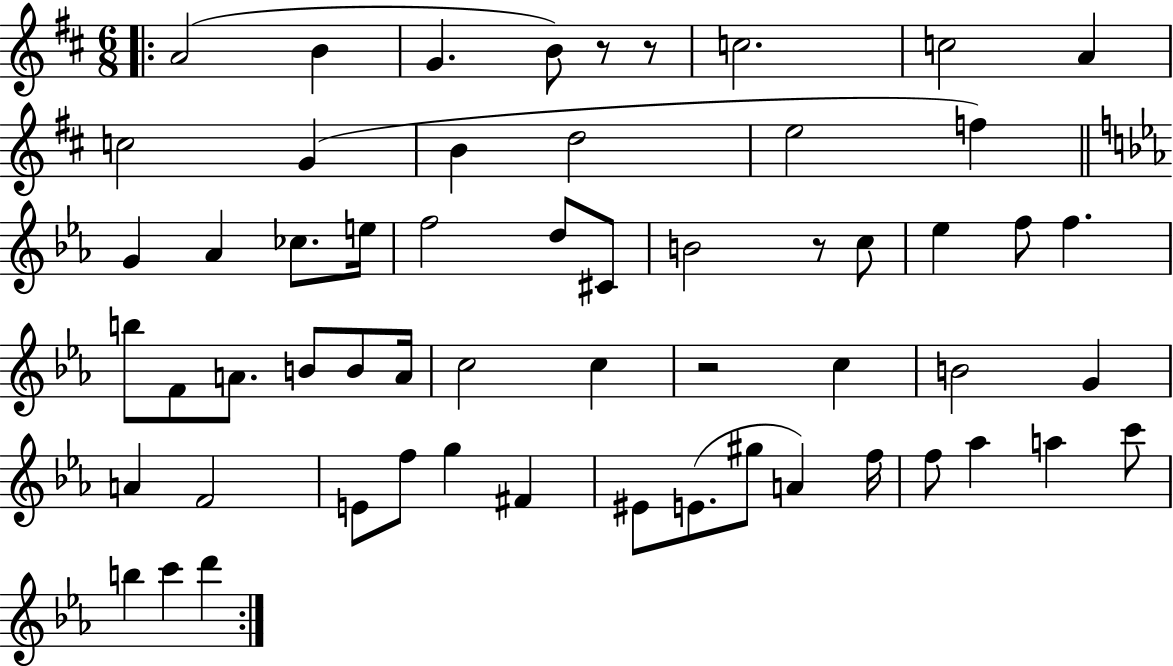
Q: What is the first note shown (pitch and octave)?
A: A4